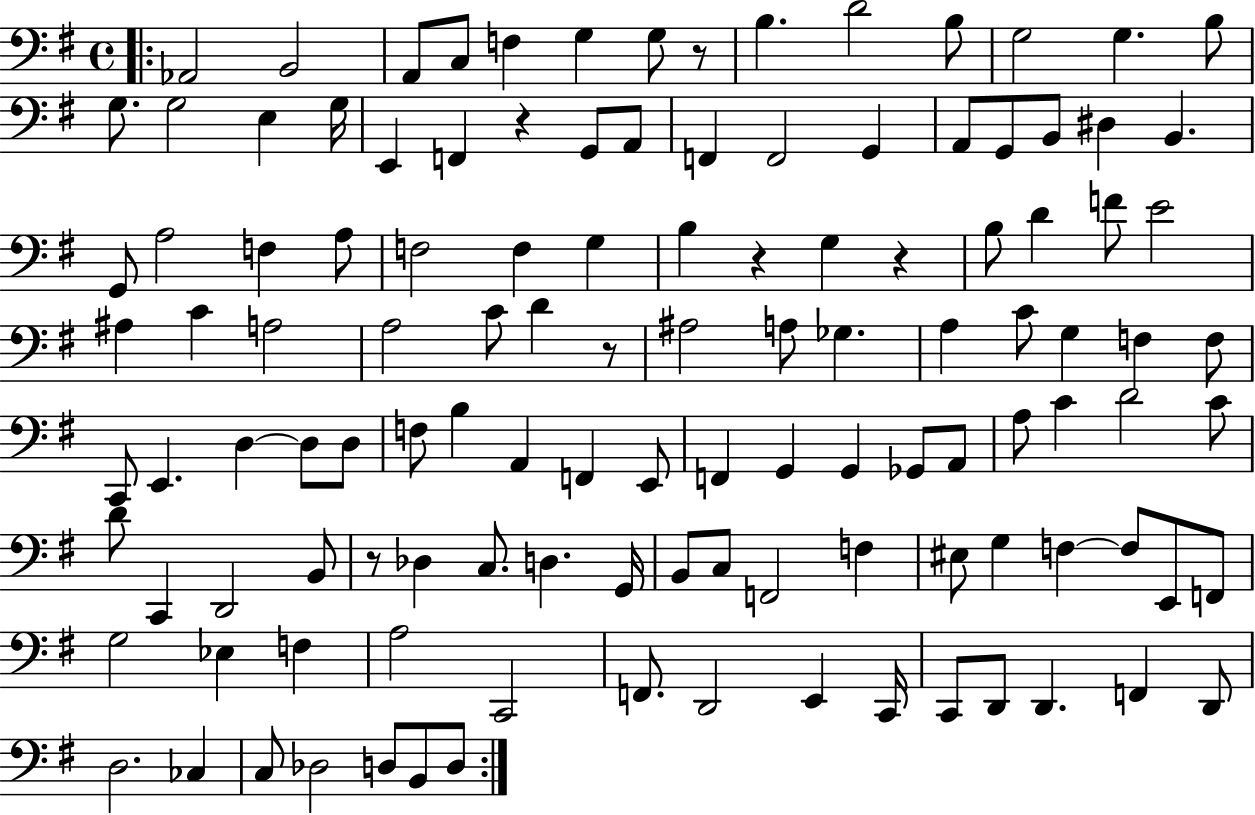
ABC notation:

X:1
T:
M:C
L:1/8
K:G clef=bass
|: _A,,4 B,,4 | A,, C, =F,2 G,2 G, z | B,3 D4 B, | G,4 G,3 B, |
G,3/2 G,4 E,2 G,/2 | E,,2 =F,,2 z2 G,, A,, | =F,,2 =F,,4 G,,2 | A,, G,, B,, ^D,2 B,,3 |
G,, A,4 =F,2 A, | =F,4 =F,2 G,2 | B,2 z2 G,2 z2 | B, D2 =F E4 |
^A,2 C2 =A,4 | A,4 C D2 z | ^A,4 =A, _G,3 | A,2 C G,2 =F,2 =F, |
C,, E,,3 D,2- D, D, | =F, B,2 A,,2 =F,,2 E,, | =F,,2 G,,2 G,,2 _G,, A,, | A, C2 D4 C |
D C,,2 D,,4 B,, | z _D,2 C,3/2 =D,3 G,,/2 | B,, C, =F,,4 =F,2 | ^E, G,2 =F,2- =F, =E,, =F,, |
G,4 _E,2 =F,2 | A,4 C,,4 | =F,,3/2 D,,4 E,,2 C,,/2 | C,, D,, D,,3 =F,,2 D,, |
D,6 _C,2 | C, _D,4 =D, B,, =D, :|